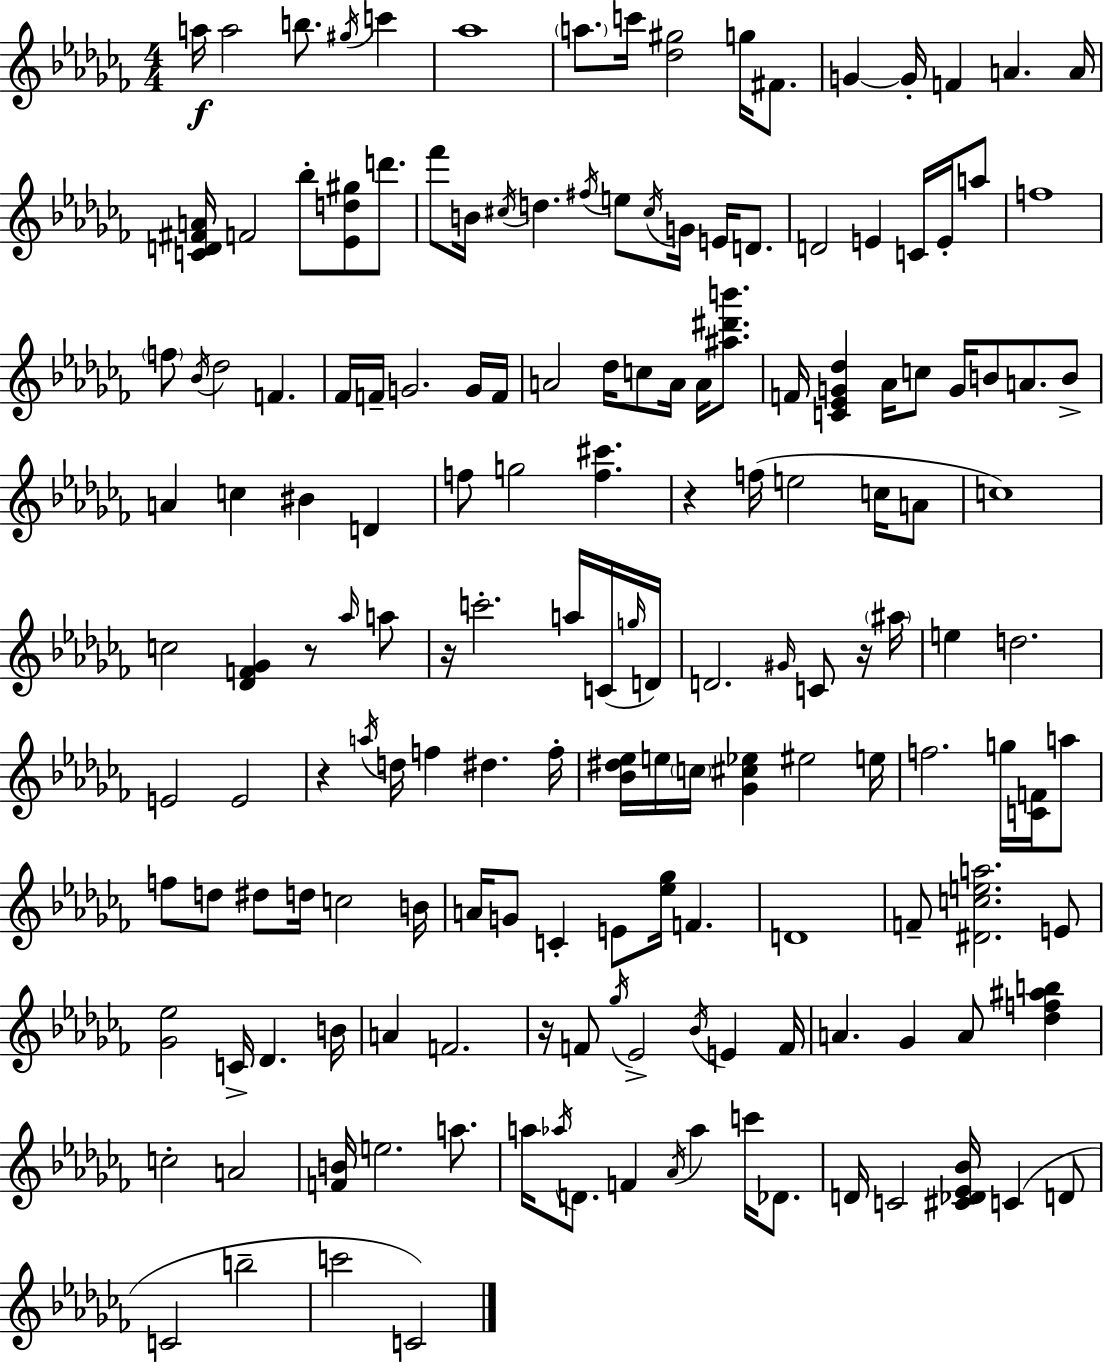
{
  \clef treble
  \numericTimeSignature
  \time 4/4
  \key aes \minor
  a''16\f a''2 b''8. \acciaccatura { gis''16 } c'''4 | aes''1 | \parenthesize a''8. c'''16 <des'' gis''>2 g''16 fis'8. | g'4~ g'16-. f'4 a'4. a'16 | \break <c' d' fis' a'>16 f'2 bes''8-. <ees' d'' gis''>8 d'''8. | fes'''8 b'16 \acciaccatura { cis''16 } d''4. \acciaccatura { fis''16 } e''8 \acciaccatura { cis''16 } g'16 e'16 d'8. | d'2 e'4 c'16 e'16-. a''8 | f''1 | \break \parenthesize f''8 \acciaccatura { bes'16 } des''2 f'4. | fes'16 f'16-- g'2. g'16 f'16 | a'2 des''16 c''8 a'16 a'16 <ais'' dis''' b'''>8. | f'16 <c' ees' g' des''>4 aes'16 c''8 g'16 b'8 a'8. b'8-> | \break a'4 c''4 bis'4 d'4 | f''8 g''2 <f'' cis'''>4. | r4 f''16( e''2 c''16 a'8 | c''1) | \break c''2 <des' f' ges'>4 r8 \grace { aes''16 } a''8 | r16 c'''2.-. a''16 c'16( \grace { g''16 } d'16) | d'2. \grace { gis'16 } c'8 r16 \parenthesize ais''16 | e''4 d''2. | \break e'2 e'2 | r4 \acciaccatura { a''16 } d''16 f''4 dis''4. f''16-. | <bes' dis'' ees''>16 e''16 \parenthesize c''16 <ges' cis'' ees''>4 eis''2 e''16 | f''2. g''16 <c' f'>16 a''8 | \break f''8 d''8 dis''8 d''16 c''2 b'16 | a'16 g'8 c'4-. e'8 <ees'' ges''>16 f'4. | d'1 | f'8-- <dis' c'' e'' a''>2. e'8 | \break <ges' ees''>2 c'16-> des'4. b'16 | a'4 f'2. | r16 f'8 \acciaccatura { ges''16 } ees'2-> \acciaccatura { bes'16 } e'4 f'16 | a'4. ges'4 a'8 <des'' f'' ais'' b''>4 | \break c''2-. a'2 | <f' b'>16 e''2. a''8. | a''16 \acciaccatura { aes''16 } d'8. f'4 \acciaccatura { aes'16 } aes''4 c'''16 des'8. | d'16 c'2 <cis' des' ees' bes'>16 c'4( d'8 | \break c'2 b''2-- | c'''2 c'2) | \bar "|."
}